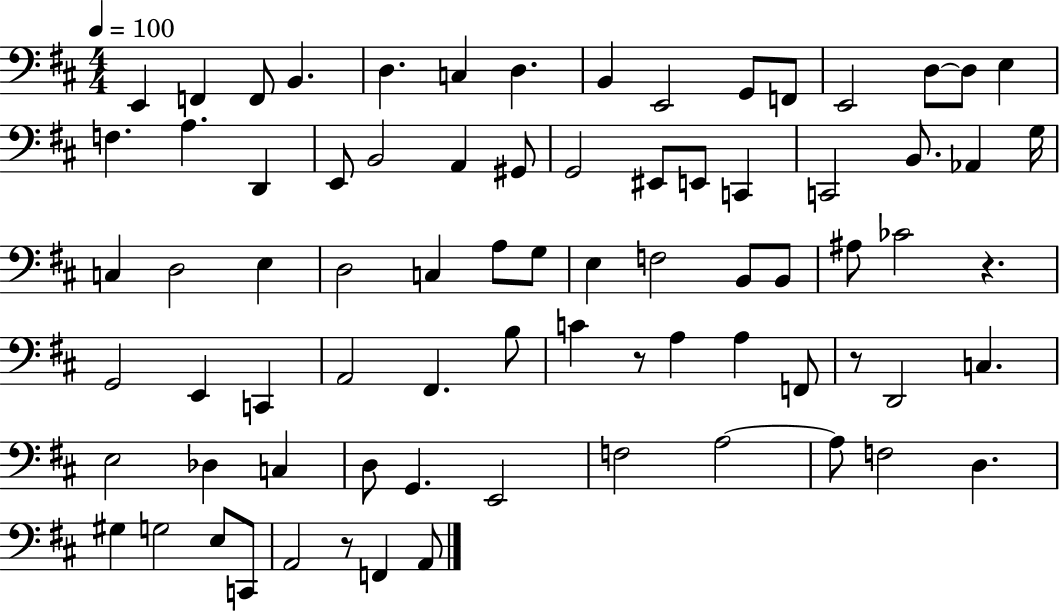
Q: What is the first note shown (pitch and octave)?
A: E2